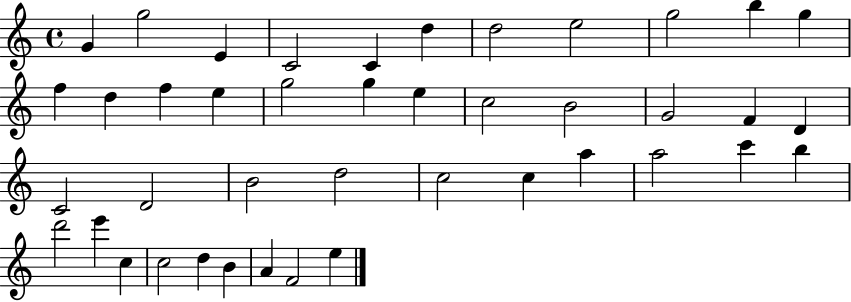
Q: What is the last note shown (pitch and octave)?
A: E5